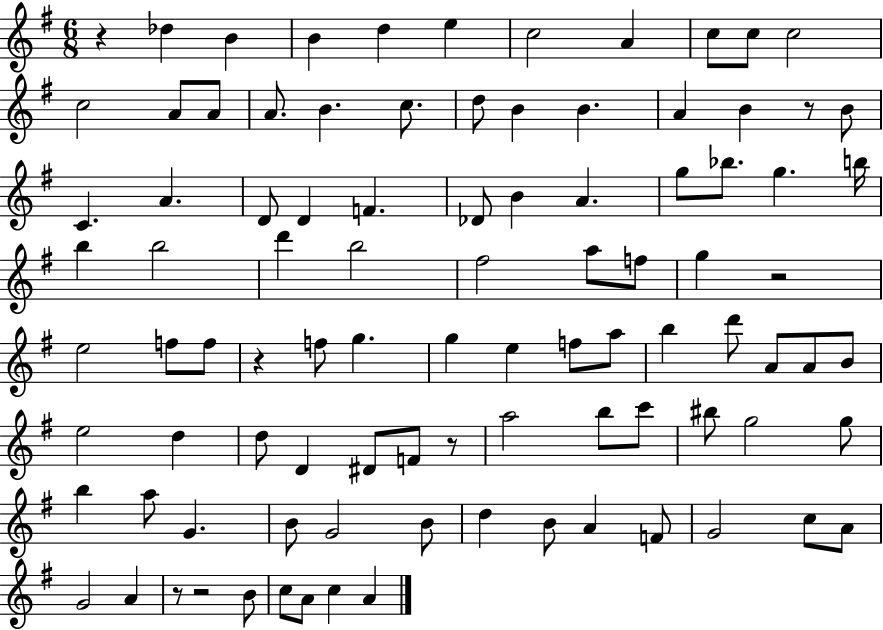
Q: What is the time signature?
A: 6/8